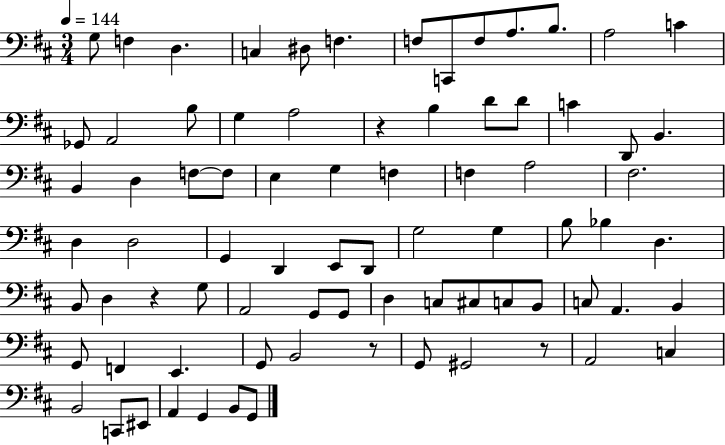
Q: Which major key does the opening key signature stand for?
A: D major